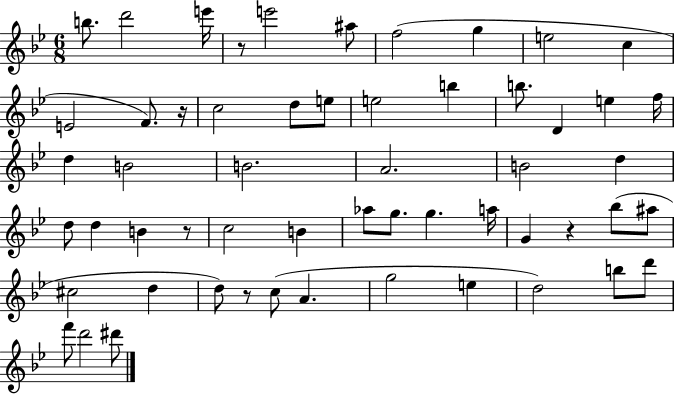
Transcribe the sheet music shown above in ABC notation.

X:1
T:
M:6/8
L:1/8
K:Bb
=b3/2 d'4 =e'/2 | z =e'4 ^a | (f4 g2 | =e4 c2 |
=E4 F3/2) z/2 | c4 d =e | =e4 =b2 | =b3/2 D2 =e2 f/2 |
d2 =B4 | =B6 | A6 | =B4 d2 |
d d2 =B2 z | c4 =B2 | _a g3/2 g3 =a/2 | G2 z2 (b ^a |
^c4 d2 | d) z (c A3 | g4 =e2 | d4) =b d' |
f' d'4 ^d' |]